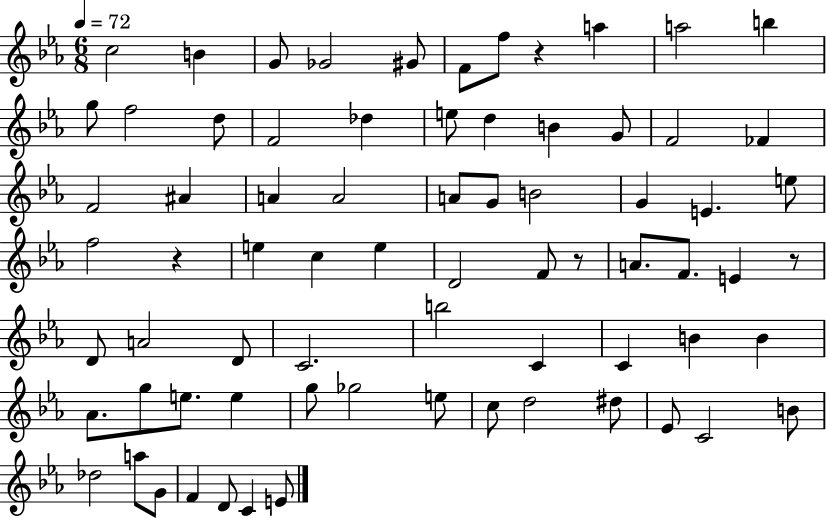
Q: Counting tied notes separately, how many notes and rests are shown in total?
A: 73